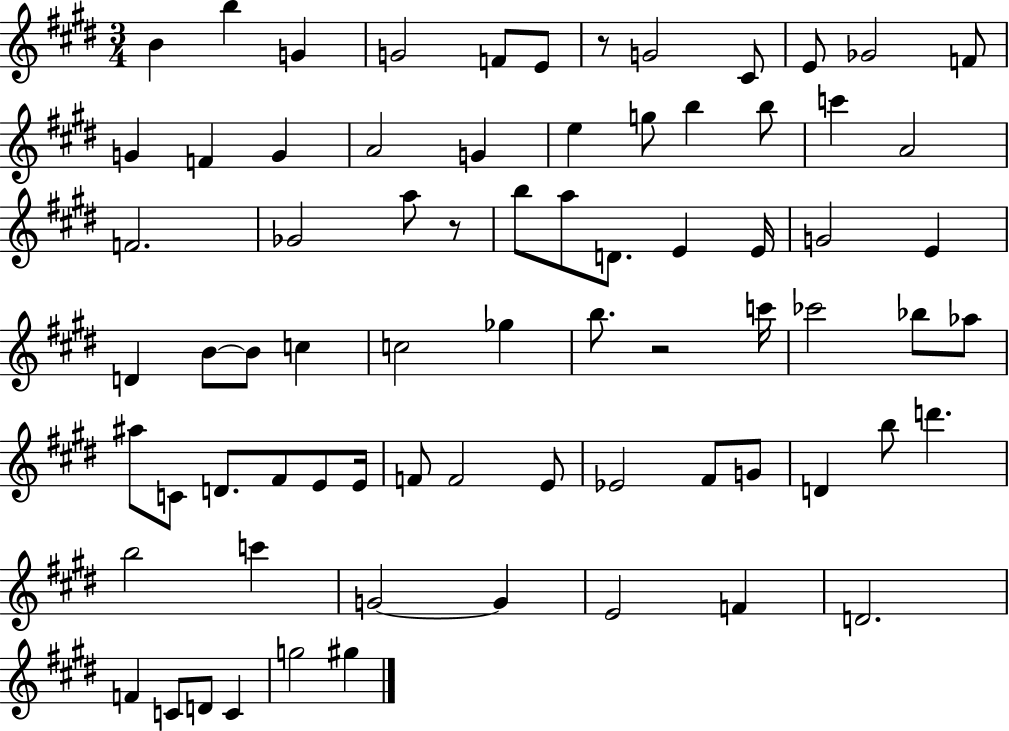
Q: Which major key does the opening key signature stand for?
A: E major